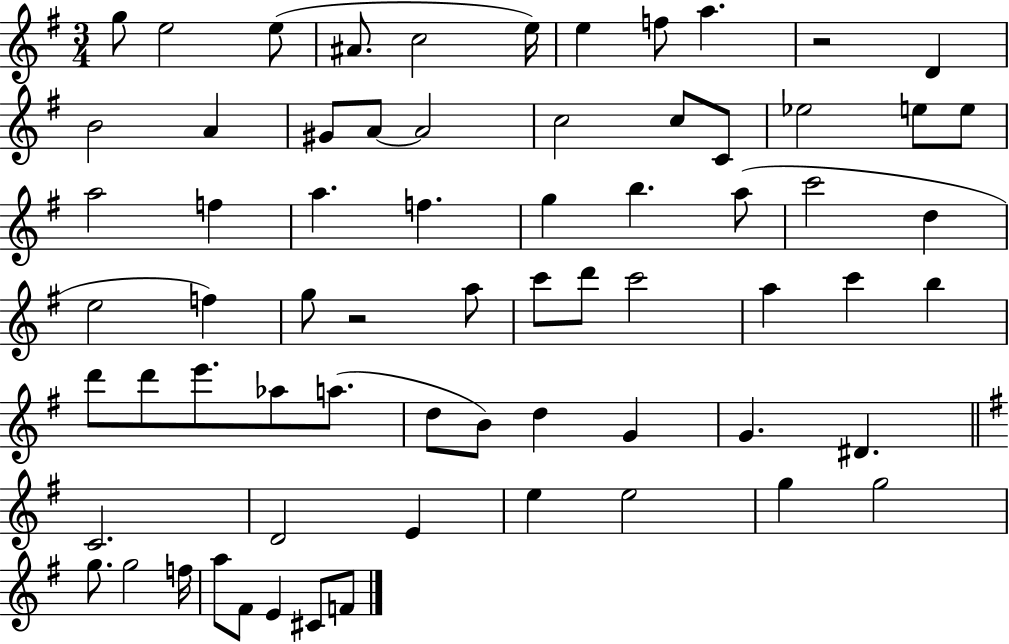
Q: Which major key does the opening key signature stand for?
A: G major